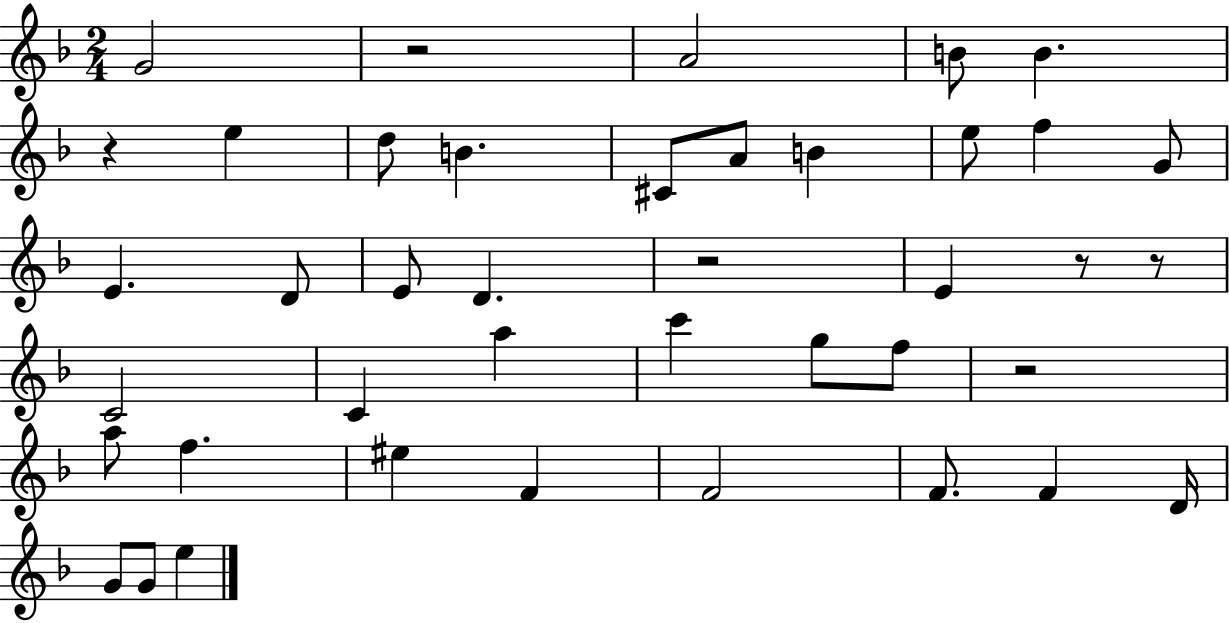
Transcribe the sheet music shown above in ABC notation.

X:1
T:
M:2/4
L:1/8
K:F
G4 | z4 | A4 | =B =B3 |
z2 e2 | d =B3 | ^C A =B2 | e f2 G |
E3 D | E D3 | z4 | E2 z z |
C4 | C2 a2 | c'2 g f | z4 |
a f3 | ^e2 F2 | F4 | F3/2 F2 D/2 |
G G e2 |]